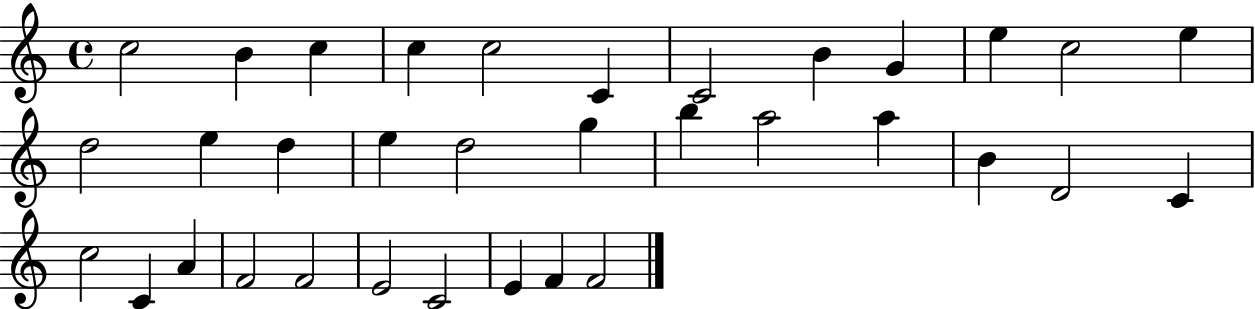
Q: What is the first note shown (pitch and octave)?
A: C5